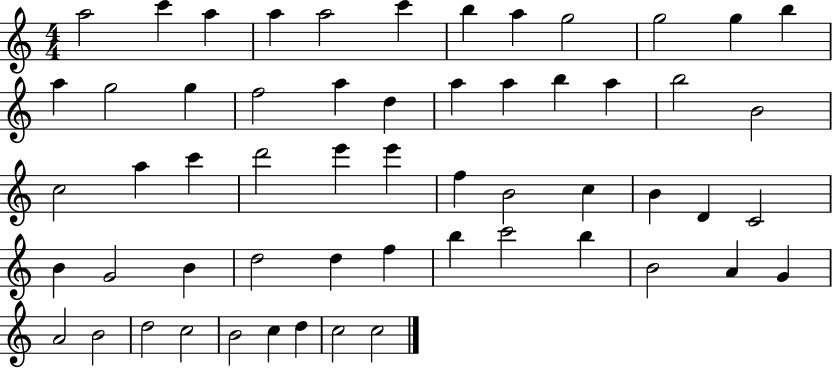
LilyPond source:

{
  \clef treble
  \numericTimeSignature
  \time 4/4
  \key c \major
  a''2 c'''4 a''4 | a''4 a''2 c'''4 | b''4 a''4 g''2 | g''2 g''4 b''4 | \break a''4 g''2 g''4 | f''2 a''4 d''4 | a''4 a''4 b''4 a''4 | b''2 b'2 | \break c''2 a''4 c'''4 | d'''2 e'''4 e'''4 | f''4 b'2 c''4 | b'4 d'4 c'2 | \break b'4 g'2 b'4 | d''2 d''4 f''4 | b''4 c'''2 b''4 | b'2 a'4 g'4 | \break a'2 b'2 | d''2 c''2 | b'2 c''4 d''4 | c''2 c''2 | \break \bar "|."
}